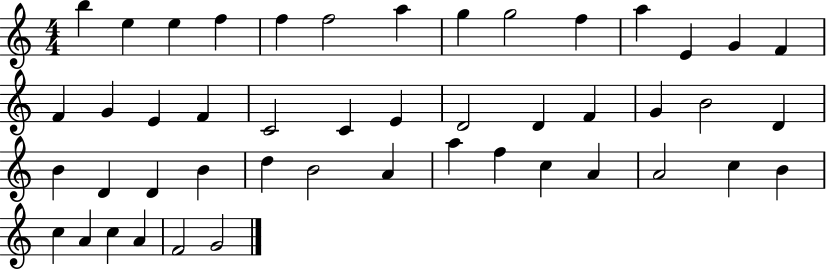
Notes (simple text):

B5/q E5/q E5/q F5/q F5/q F5/h A5/q G5/q G5/h F5/q A5/q E4/q G4/q F4/q F4/q G4/q E4/q F4/q C4/h C4/q E4/q D4/h D4/q F4/q G4/q B4/h D4/q B4/q D4/q D4/q B4/q D5/q B4/h A4/q A5/q F5/q C5/q A4/q A4/h C5/q B4/q C5/q A4/q C5/q A4/q F4/h G4/h